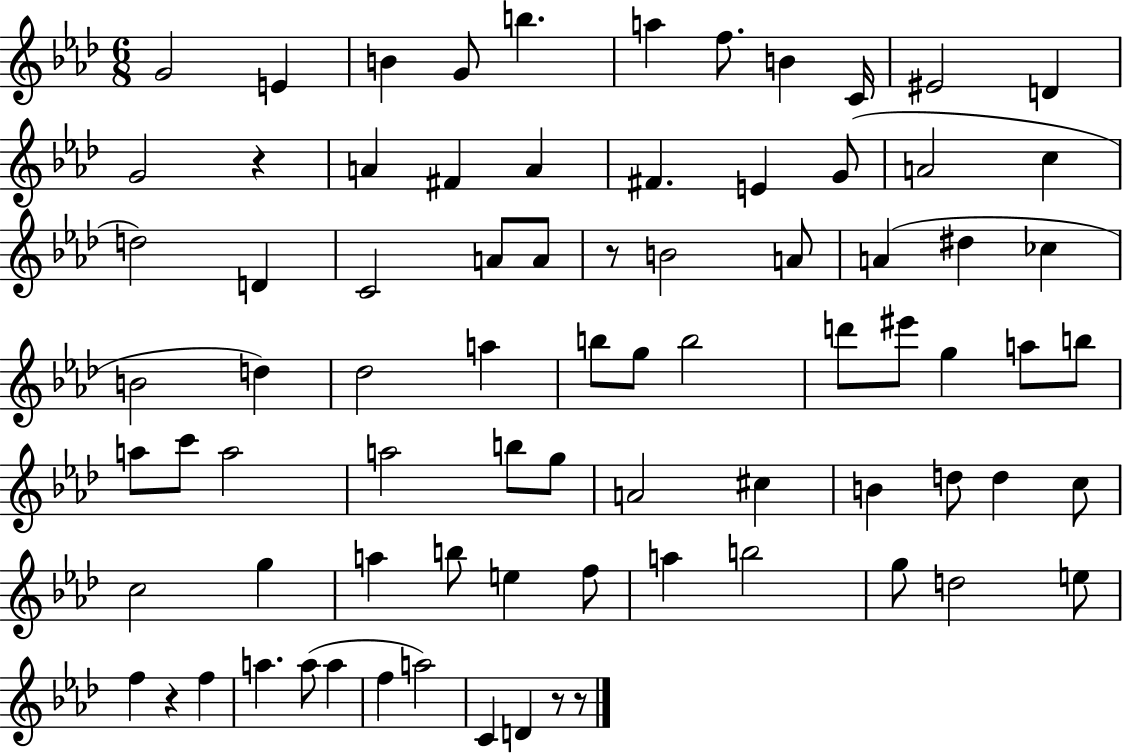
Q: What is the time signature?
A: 6/8